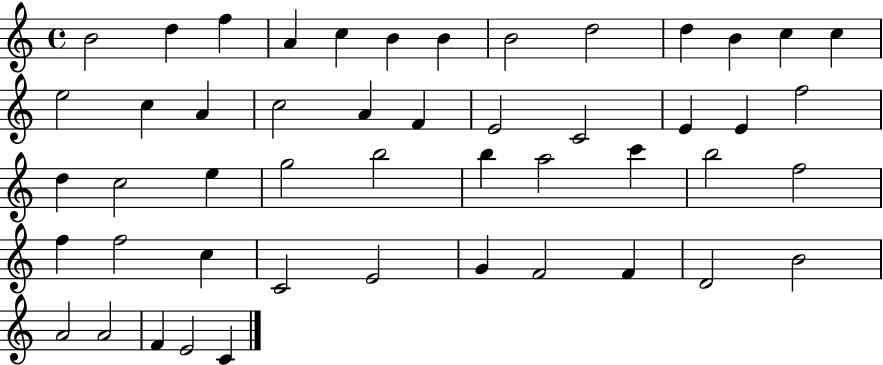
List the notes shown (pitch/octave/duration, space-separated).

B4/h D5/q F5/q A4/q C5/q B4/q B4/q B4/h D5/h D5/q B4/q C5/q C5/q E5/h C5/q A4/q C5/h A4/q F4/q E4/h C4/h E4/q E4/q F5/h D5/q C5/h E5/q G5/h B5/h B5/q A5/h C6/q B5/h F5/h F5/q F5/h C5/q C4/h E4/h G4/q F4/h F4/q D4/h B4/h A4/h A4/h F4/q E4/h C4/q